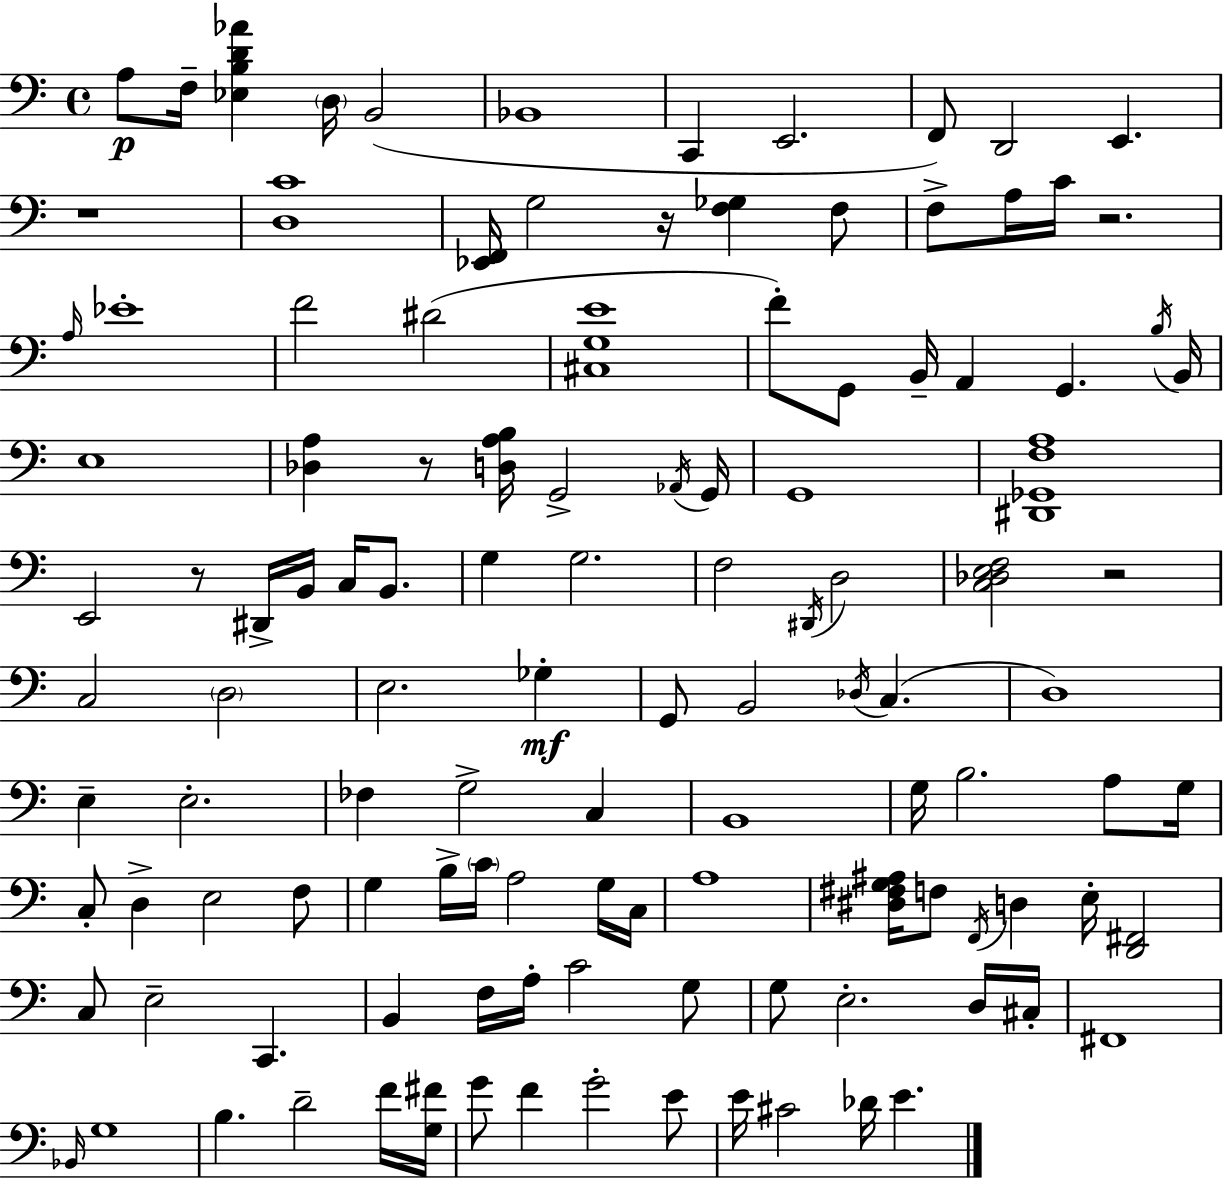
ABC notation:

X:1
T:
M:C
L:1/8
K:Am clef=bass
!p!A, !tenuto!F,/2 [_E,B,D_A]2 D,/2 (B,,4 | _B,,8 | C,,2 E,,6 | F,,) D,,4 E,,3 |
z8 | [D,C]8 | [_E,,F,,]/2 G,4 z/2 [F,_G,]2 F, | !accent!F, A,/2 C/2 z6 |
{A,/2} ._E8 | F4 (^D4 | [^C,G,E]8 | .F) G,, !tenuto!B,,/2 A,,2 G,,3 {/B,/2} B,,/2 |
E,8 | [_D,A,]2 z [=D,A,B,]/2 !accent!G,,4 {/_A,,/2} G,,/2 | G,,8 | [^D,,_G,,F,A,]8 |
E,,4 z !accent!^D,,/2 B,,/2 C,/2 B,,3/2 | G,2 G,6 | F,4 {/^D,,/2} =D,4 | [C,_D,E,F,]4 z4 |
C,4 D,4 | E,6 !mf!._G,2 | G,, B,,4 {/_D,/2} (C,3 | D,8) |
!tenuto!E,2 .E,6 | _F,2 !accent!G,4 C,2 | B,,8 | G,/2 B,6 A, G,/2 |
.C, !accent!D,2 E,4 F, | G,2 !accent!B,/2 C/2 A,4 G,/2 C,/2 | A,8 | [^D,^F,G,^A,]/2 =F, {/=F,,/2} =D,2 .E,/2 [=D,,^F,,]4 |
C, !tenuto!E,4 C,,3 | B,,2 F,/2 .A,/2 C4 G, | G, .E,6 D,/2 .^C,/2 | ^F,,8 |
{_B,,/2} G,8 | B,3 !tenuto!D4 F/2 [G,^F]/2 | G F2 .G4 E | E/2 ^C4 _D/2 E3 |]